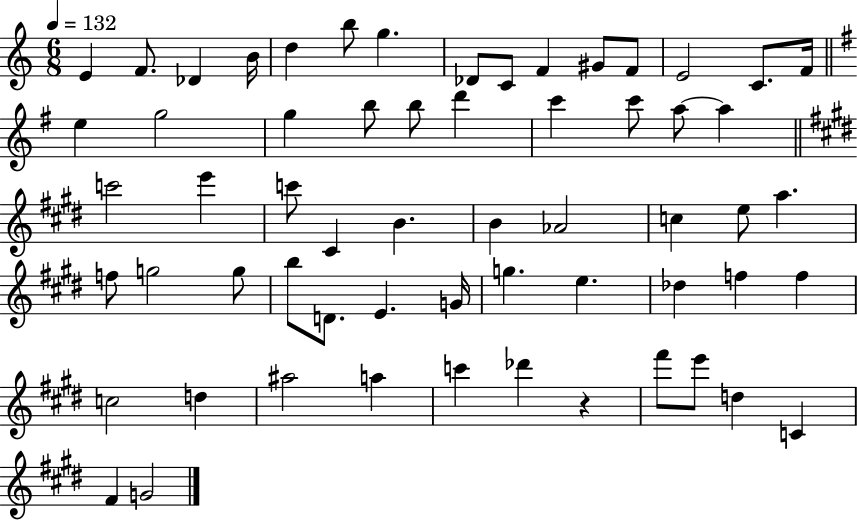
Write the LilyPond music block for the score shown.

{
  \clef treble
  \numericTimeSignature
  \time 6/8
  \key c \major
  \tempo 4 = 132
  e'4 f'8. des'4 b'16 | d''4 b''8 g''4. | des'8 c'8 f'4 gis'8 f'8 | e'2 c'8. f'16 | \break \bar "||" \break \key g \major e''4 g''2 | g''4 b''8 b''8 d'''4 | c'''4 c'''8 a''8~ a''4 | \bar "||" \break \key e \major c'''2 e'''4 | c'''8 cis'4 b'4. | b'4 aes'2 | c''4 e''8 a''4. | \break f''8 g''2 g''8 | b''8 d'8. e'4. g'16 | g''4. e''4. | des''4 f''4 f''4 | \break c''2 d''4 | ais''2 a''4 | c'''4 des'''4 r4 | fis'''8 e'''8 d''4 c'4 | \break fis'4 g'2 | \bar "|."
}